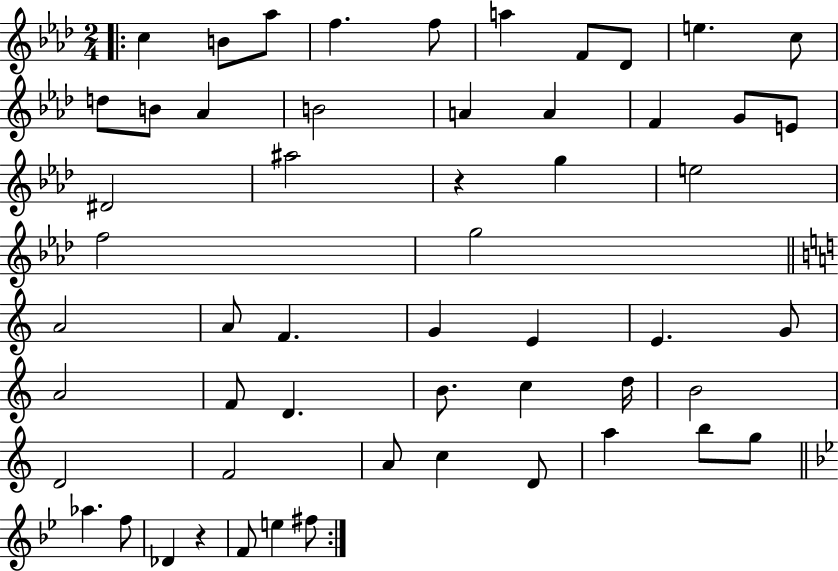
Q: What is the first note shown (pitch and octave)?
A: C5